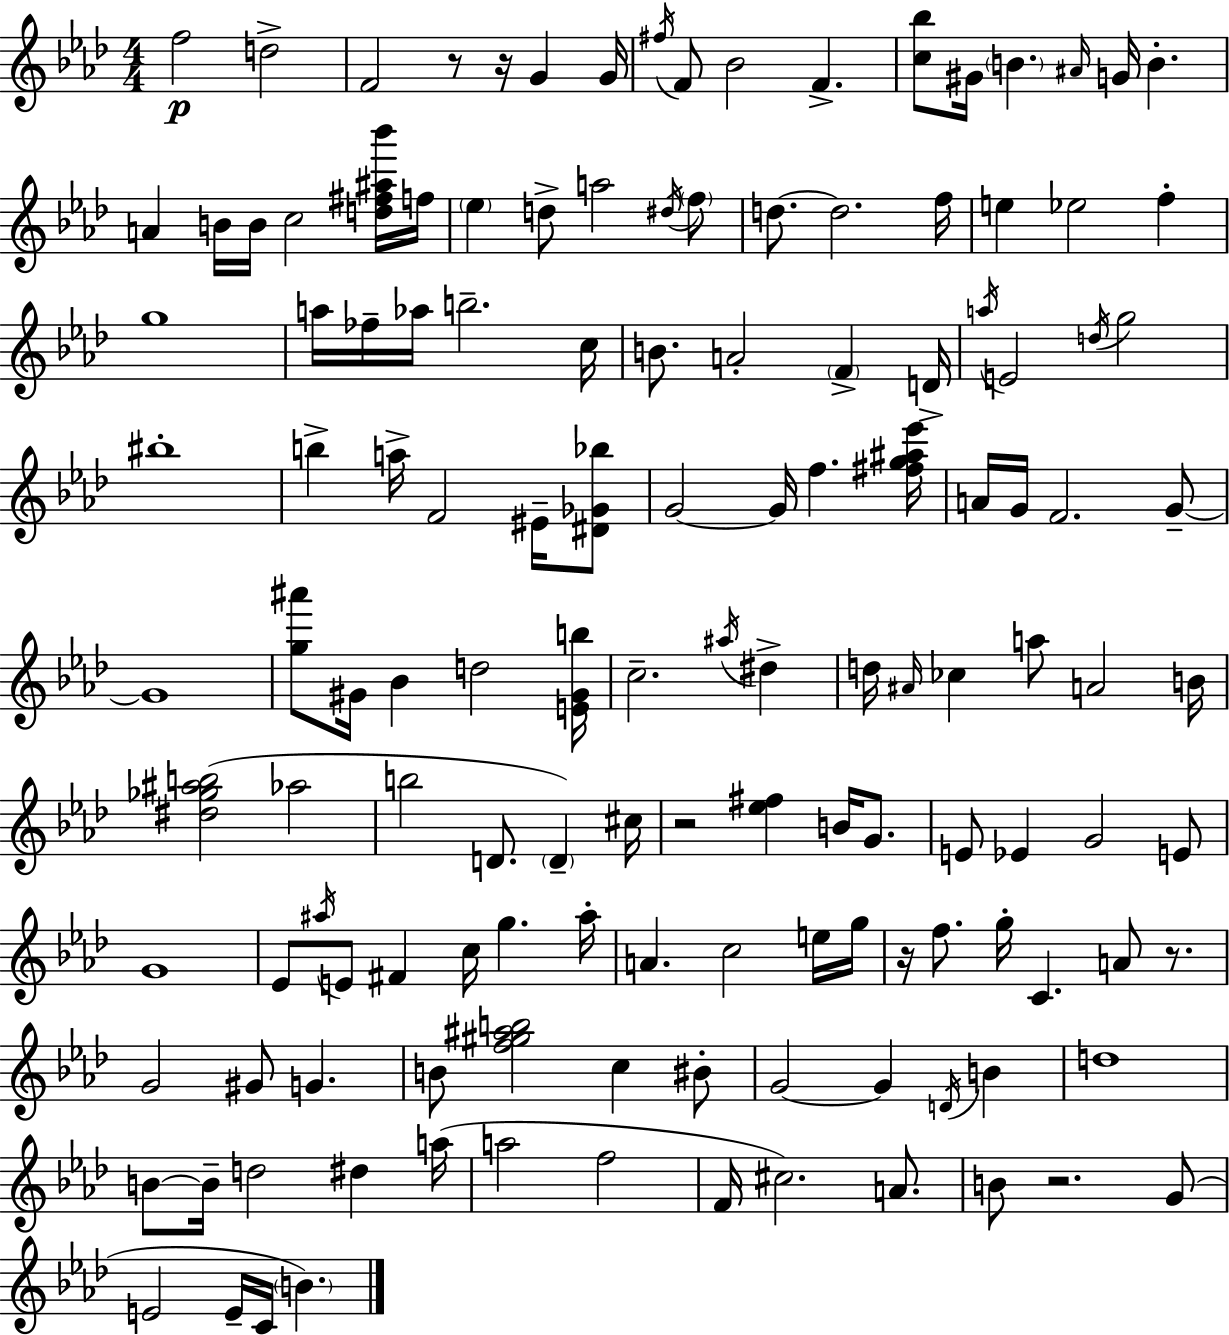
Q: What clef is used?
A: treble